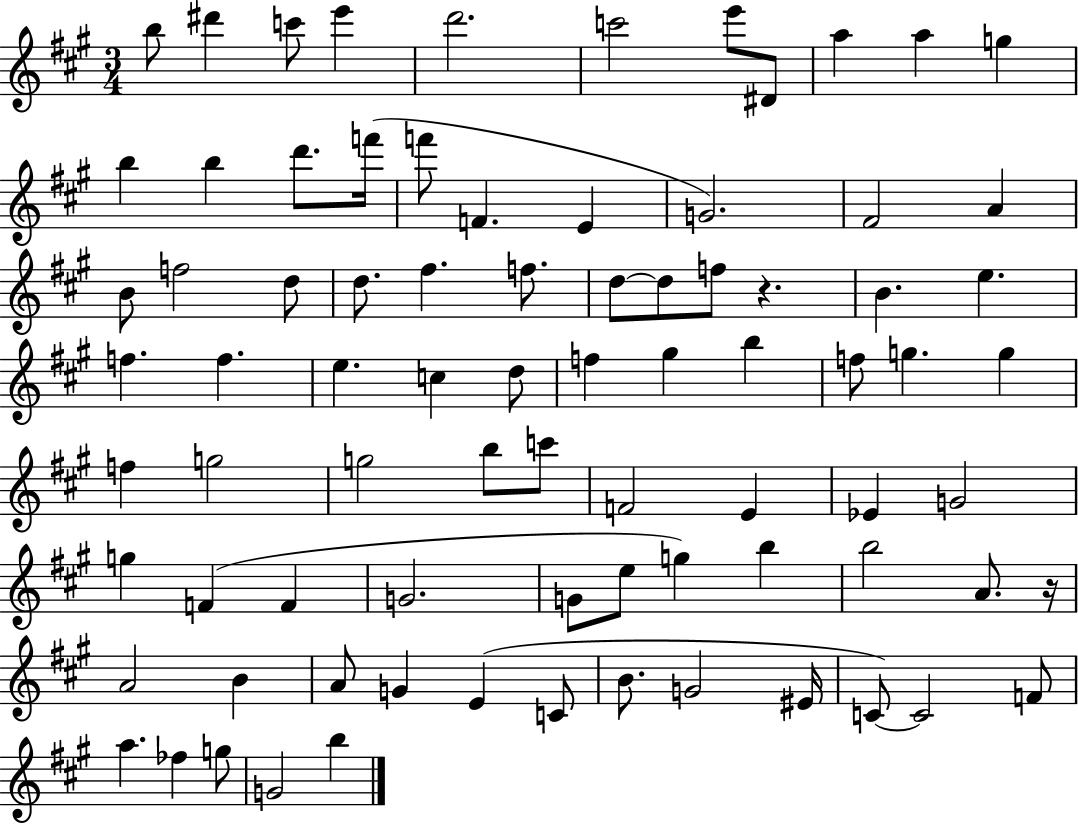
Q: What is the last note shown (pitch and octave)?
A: B5